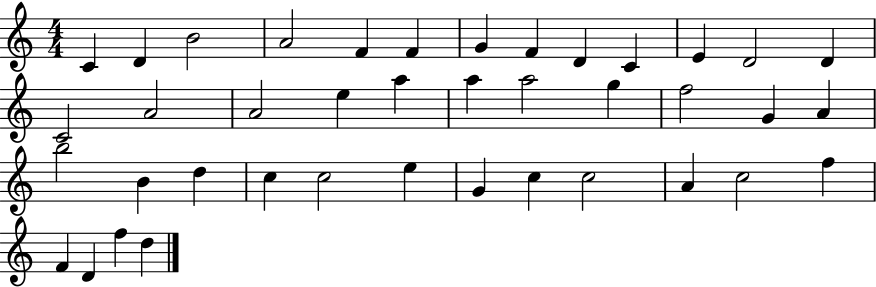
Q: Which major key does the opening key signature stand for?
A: C major